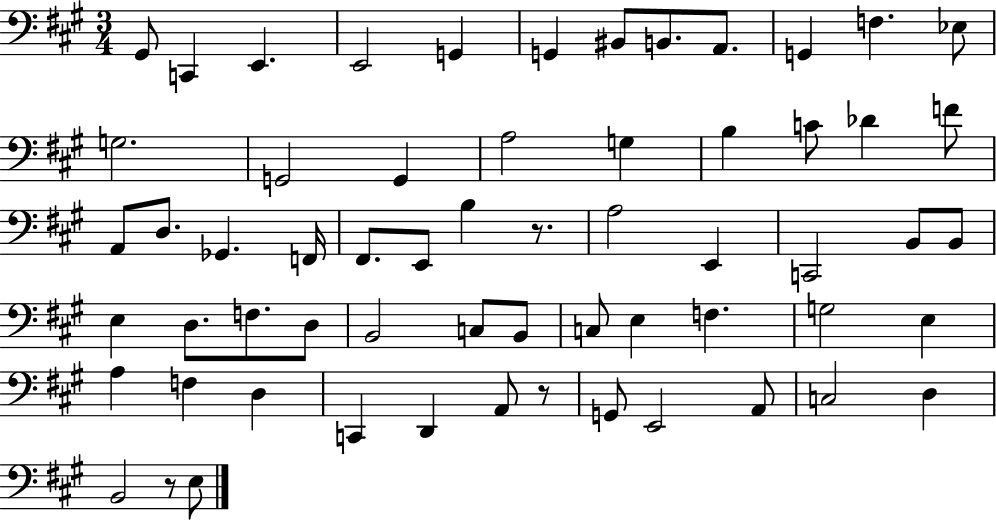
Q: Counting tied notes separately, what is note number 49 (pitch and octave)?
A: C2